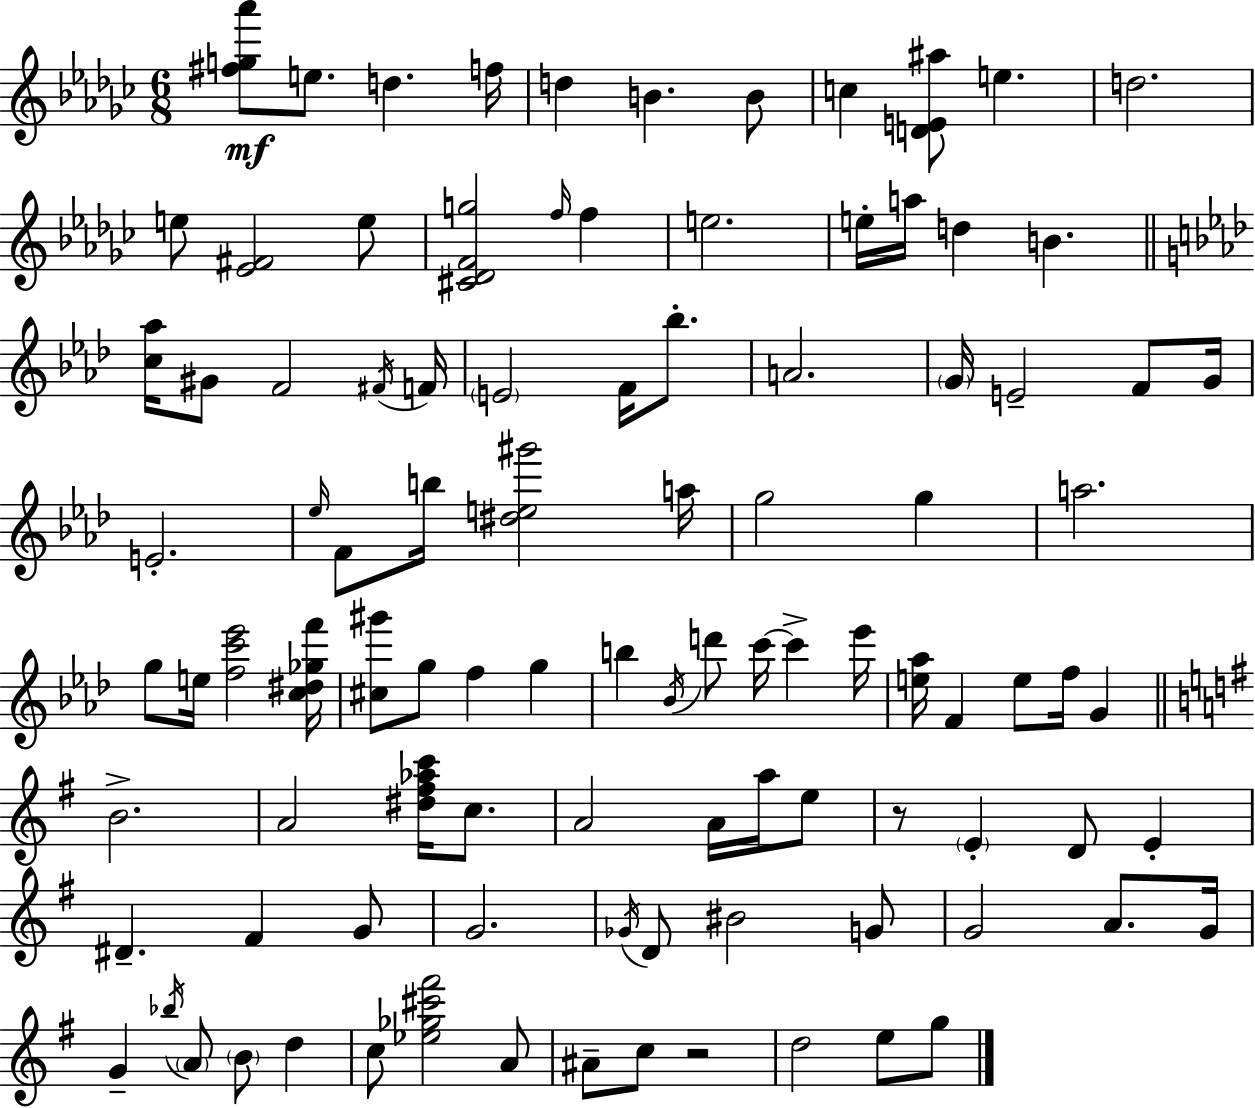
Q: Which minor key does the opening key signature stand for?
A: Eb minor